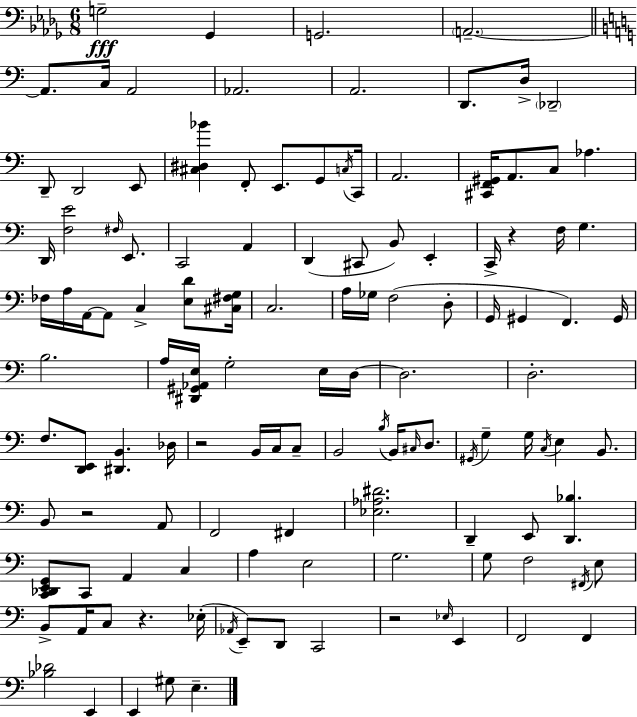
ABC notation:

X:1
T:
M:6/8
L:1/8
K:Bbm clef=bass
!fff!!tenuto!=G,4 _G,,2 | =G,,6 | !tenuto!=A,,6- ||
K:Am clef=bass
A,,3/2 C,/2 A,,4 | _A,,6 | A,,6 | D,,3/2 !accent!D,/2 !tenuto!_D,,4 |
!tenuto!D,, D,,4 E,, | [^C,^D,_B]2 .F,, E,,3/2 G,, {/=C,/2} =C,,/2 | A,,6 | [^C,,F,,^G,,]/2 A,,3/2 =C, _A,3 |
D,,/2 [F,E]4 {^F,/2} E,,3/2 | C,,4 A,,2 | (D,,2 ^C,, B,,) .E,,2 | !accent!C,,/2 z2 F,/2 G,3 |
_F,/2 A,/2 A,,/2- A,, !accent!C,2 [E,D] [^C,^F,G,]/2 | C,6 | A,/2 _G,/2 (F,4 .D, | G,,/2 ^G,,2 F,,3) ^G,,/2 |
B,6 | A,/2 [^D,,^G,,_A,,E,]/2 .=G,4 E,/2 =D,/2- | D,6 | .D,6 |
F,3/2 [D,,E,,] [^D,,B,,]3 _D,/2 | z4 B,,/2 C,/2 !tenuto!C, | B,,4 {/B,/2} B,,/2 {^C,/2} D,3/2 | {/^G,,/2} !tenuto!=G,2 =G,/2 {/C,/2} E,2 B,,3/2 |
B,, z4 A,, | F,,4 ^F,,2 | [_E,_A,^D]6 | !tenuto!D,,2 E,, [D,,_B,]3 |
[C,,_D,,E,,G,,] C,, A,,2 C,2 | A,2 E,4 | G,6 | G, F,4 {/^F,,/2} E, |
!accent!B,, A,,/2 C, z3 (._E,/2 | {/_A,,/2} !tenuto!E,,) D,, C,,4 | z4 {_E,/2} =E,,2 | F,,4 F,,2 |
[_B,_D]4 E,,2 | E,,2 ^G, !tenuto!E,3 |]